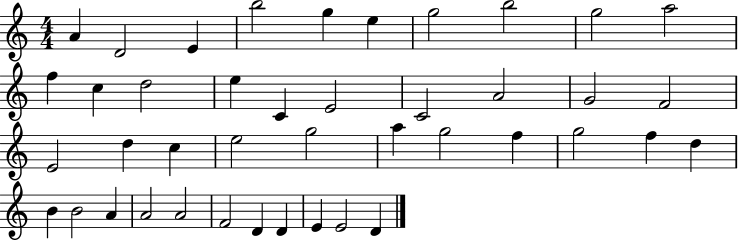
A4/q D4/h E4/q B5/h G5/q E5/q G5/h B5/h G5/h A5/h F5/q C5/q D5/h E5/q C4/q E4/h C4/h A4/h G4/h F4/h E4/h D5/q C5/q E5/h G5/h A5/q G5/h F5/q G5/h F5/q D5/q B4/q B4/h A4/q A4/h A4/h F4/h D4/q D4/q E4/q E4/h D4/q